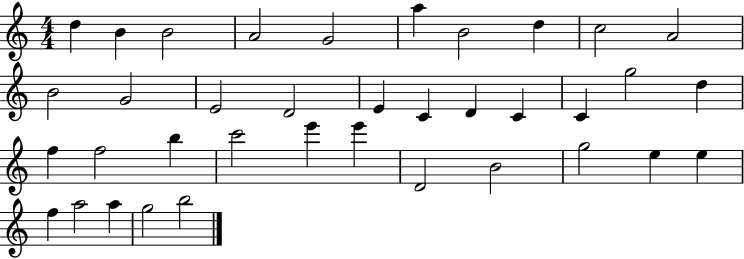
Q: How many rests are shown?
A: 0